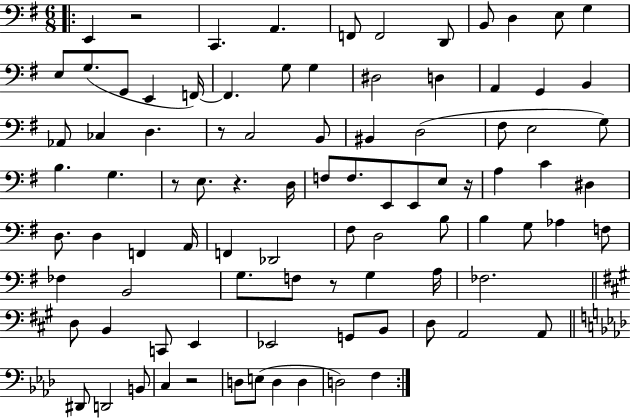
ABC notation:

X:1
T:
M:6/8
L:1/8
K:G clef=bass
|: E,,2 z4 | C,,3 A,,3 | =F,, =F,,4 D,, | B,, D,2 E, G,2 |
E, (G,3/2 G,, E,,2 =F,,/2-) | =F,,3 G, G,2 | ^D,4 =D,2 | A,,2 G,,2 B,,2 |
_A,, _C,2 D,3 | z C,4 B,, | ^B,,2 (D,4 | F, E,4 G,) |
B,3 G,3 | z E,3/2 z3 D,/2 | =F, =F,3/2 E,, E,, E, z/2 | A,2 C2 ^D,2 |
D,3/2 D,2 =F,,2 A,,/2 | =F,,2 _D,,4 | F, D,4 B, | B,2 G, _A,2 =F, |
_F,2 B,,4 | G,3/2 =F, z G,2 A,/2 | _F,6 ||
K:A clef=bass
D, B,,2 =C,, E,,2 | _E,,4 =G,, B,, | D, A,,4 A,, ||
K:Ab clef=bass
^D,, =D,,4 =B,, | C,2 z4 | =D, (=E, =D,2 =D,2 | =D,4) F,2 :|